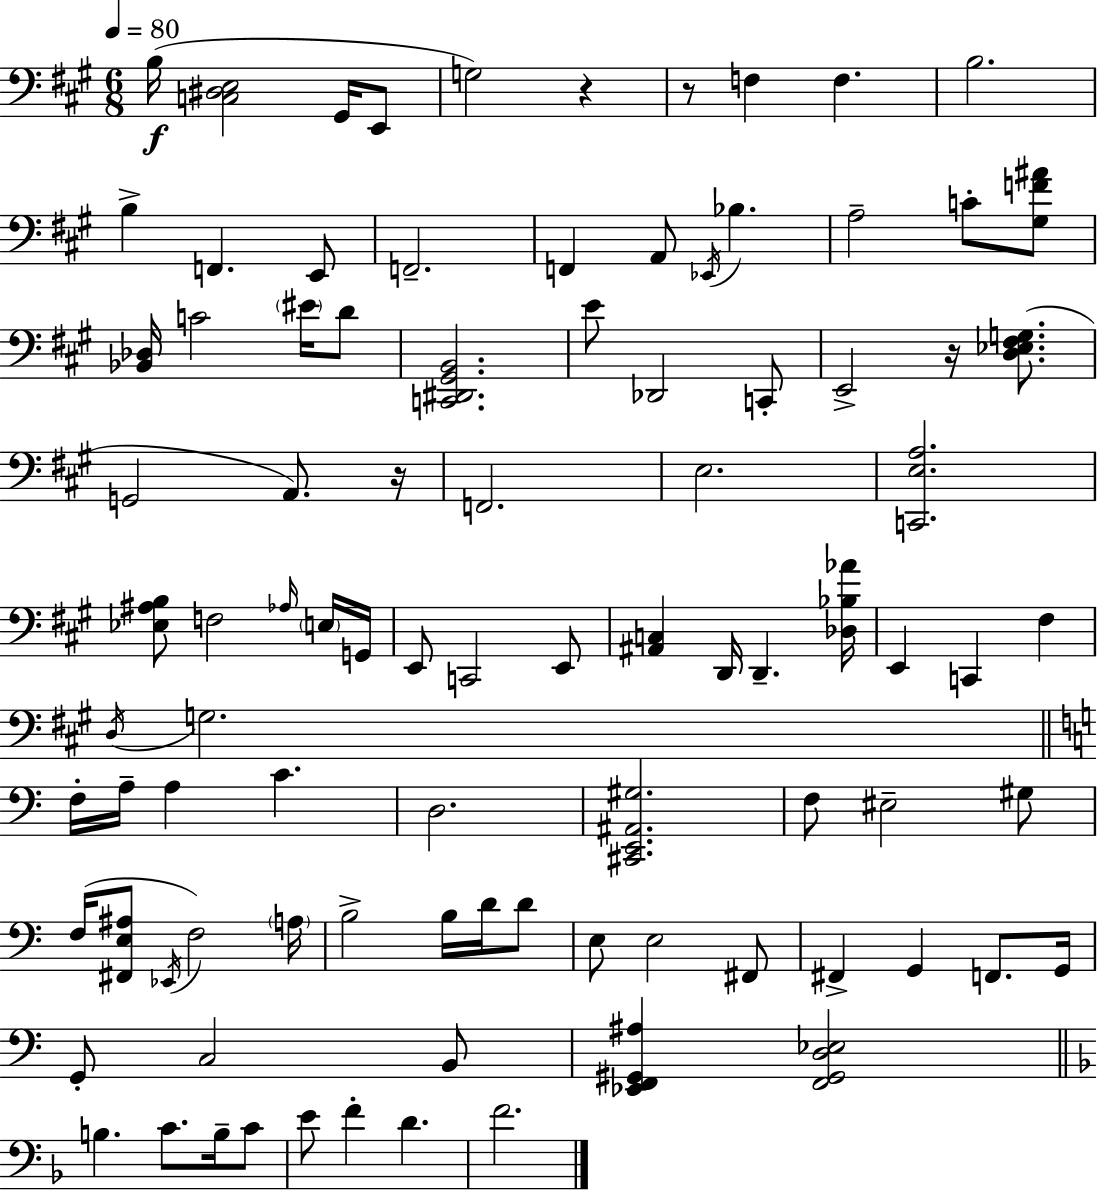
B3/s [C3,D#3,E3]/h G#2/s E2/e G3/h R/q R/e F3/q F3/q. B3/h. B3/q F2/q. E2/e F2/h. F2/q A2/e {Eb2/s} Bb3/q. A3/h C4/e [G#3,F4,A#4]/e [Bb2,Db3]/s C4/h E#4/s D4/e [C2,D#2,G#2,B2]/h. E4/e Db2/h C2/e E2/h R/s [D3,Eb3,F#3,G3]/e. G2/h A2/e. R/s F2/h. E3/h. [C2,E3,A3]/h. [Eb3,A#3,B3]/e F3/h {Ab3/s} E3/s G2/s E2/e C2/h E2/e [A#2,C3]/q D2/s D2/q. [Db3,Bb3,Ab4]/s E2/q C2/q F#3/q {D3/s} G3/h. F3/s A3/s A3/q C4/q. D3/h. [C#2,E2,A#2,G#3]/h. F3/e E#3/h G#3/e F3/s [F#2,E3,A#3]/e {Eb2/s} F3/h A3/s B3/h B3/s D4/s D4/e E3/e E3/h F#2/e F#2/q G2/q F2/e. G2/s G2/e C3/h B2/e [Eb2,F2,G#2,A#3]/q [F2,G#2,D3,Eb3]/h B3/q. C4/e. B3/s C4/e E4/e F4/q D4/q. F4/h.